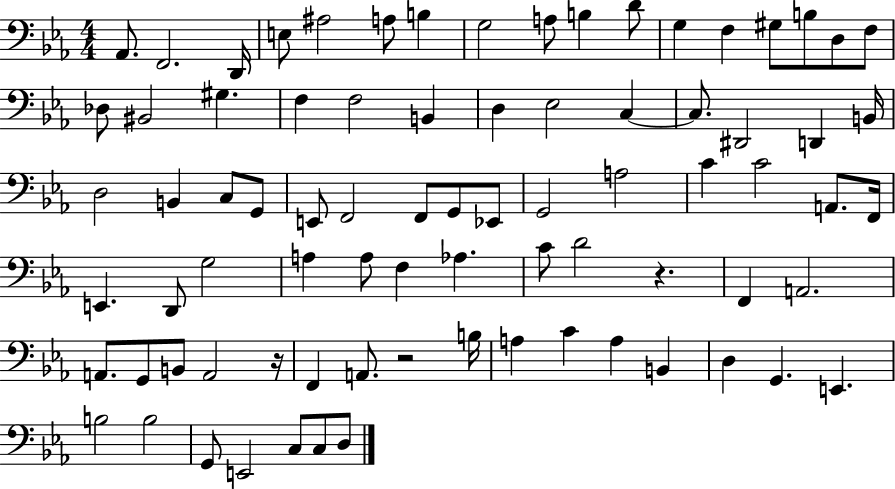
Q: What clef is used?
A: bass